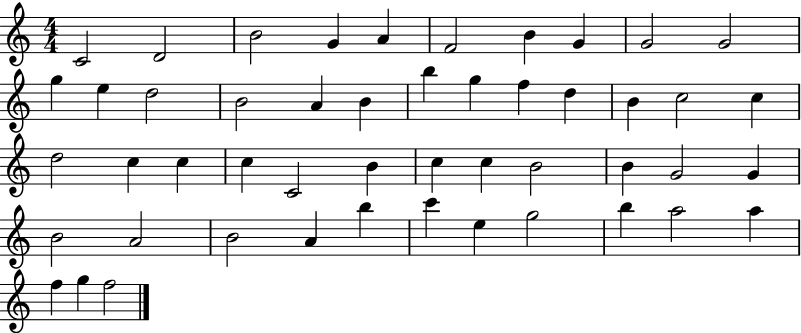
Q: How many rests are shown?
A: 0